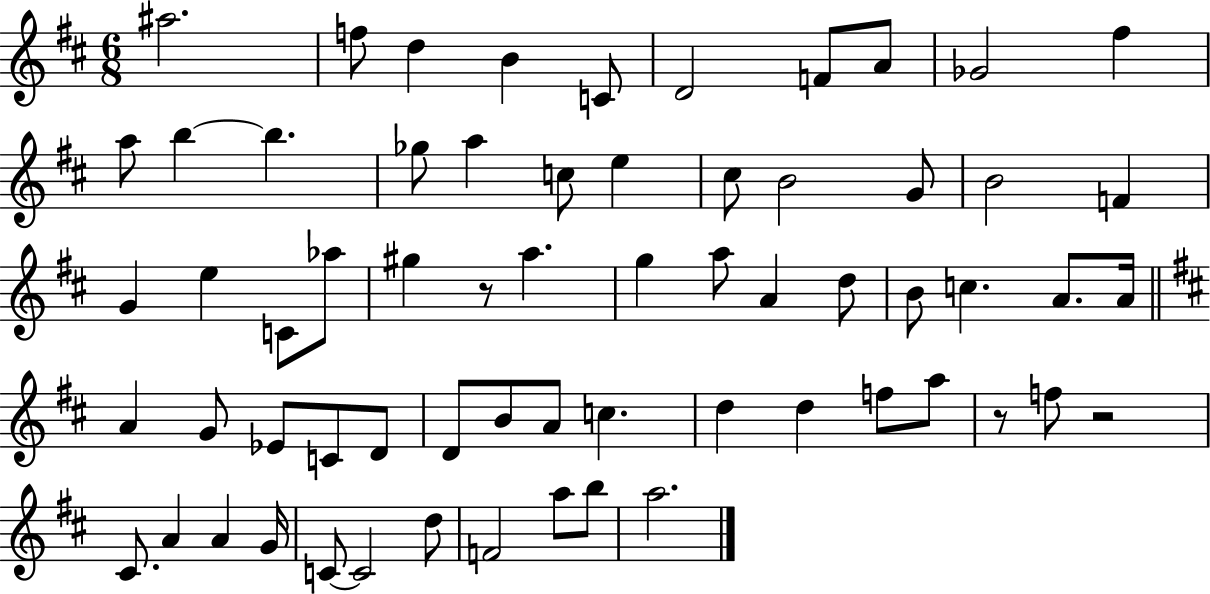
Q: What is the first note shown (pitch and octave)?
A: A#5